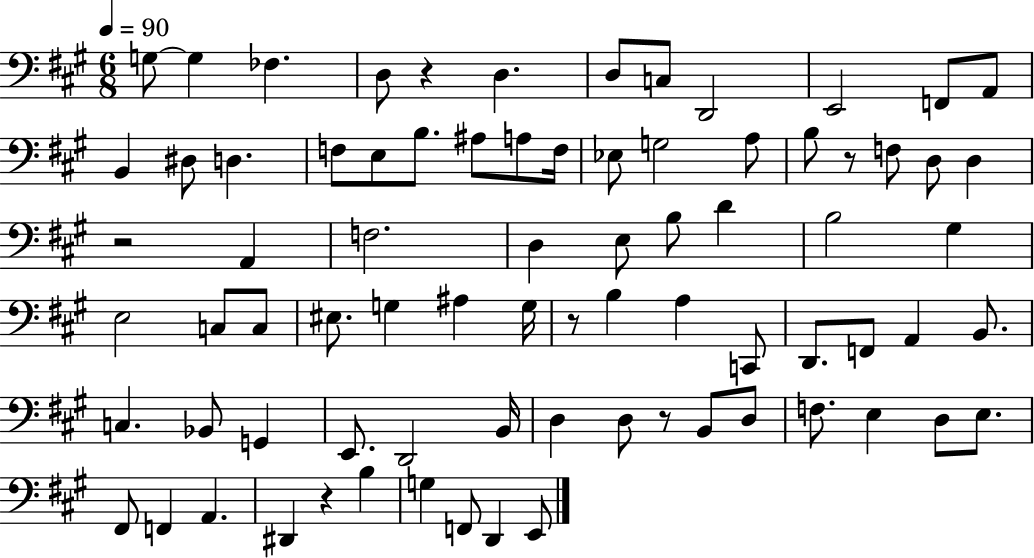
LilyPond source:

{
  \clef bass
  \numericTimeSignature
  \time 6/8
  \key a \major
  \tempo 4 = 90
  g8~ g4 fes4. | d8 r4 d4. | d8 c8 d,2 | e,2 f,8 a,8 | \break b,4 dis8 d4. | f8 e8 b8. ais8 a8 f16 | ees8 g2 a8 | b8 r8 f8 d8 d4 | \break r2 a,4 | f2. | d4 e8 b8 d'4 | b2 gis4 | \break e2 c8 c8 | eis8. g4 ais4 g16 | r8 b4 a4 c,8 | d,8. f,8 a,4 b,8. | \break c4. bes,8 g,4 | e,8. d,2 b,16 | d4 d8 r8 b,8 d8 | f8. e4 d8 e8. | \break fis,8 f,4 a,4. | dis,4 r4 b4 | g4 f,8 d,4 e,8 | \bar "|."
}